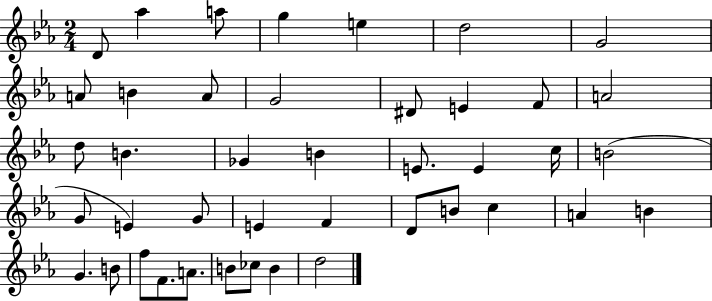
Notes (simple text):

D4/e Ab5/q A5/e G5/q E5/q D5/h G4/h A4/e B4/q A4/e G4/h D#4/e E4/q F4/e A4/h D5/e B4/q. Gb4/q B4/q E4/e. E4/q C5/s B4/h G4/e E4/q G4/e E4/q F4/q D4/e B4/e C5/q A4/q B4/q G4/q. B4/e F5/e F4/e. A4/e. B4/e Cb5/e B4/q D5/h